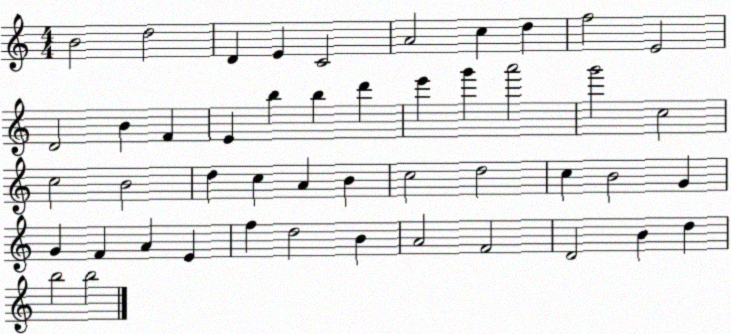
X:1
T:
M:4/4
L:1/8
K:C
B4 d4 | D2 E2 C4 | A4 c2 d2 | f4 E4 |
D4 B2 F2 | E2 b2 b2 d'2 | e'2 g'2 a'4 | g'4 c4 |
c4 B4 | d2 c2 A2 B2 | c4 d4 | c2 B4 G2 |
G2 F2 A2 E2 | f2 d4 B2 | A4 F4 | D4 B2 d2 |
b4 b4 |]